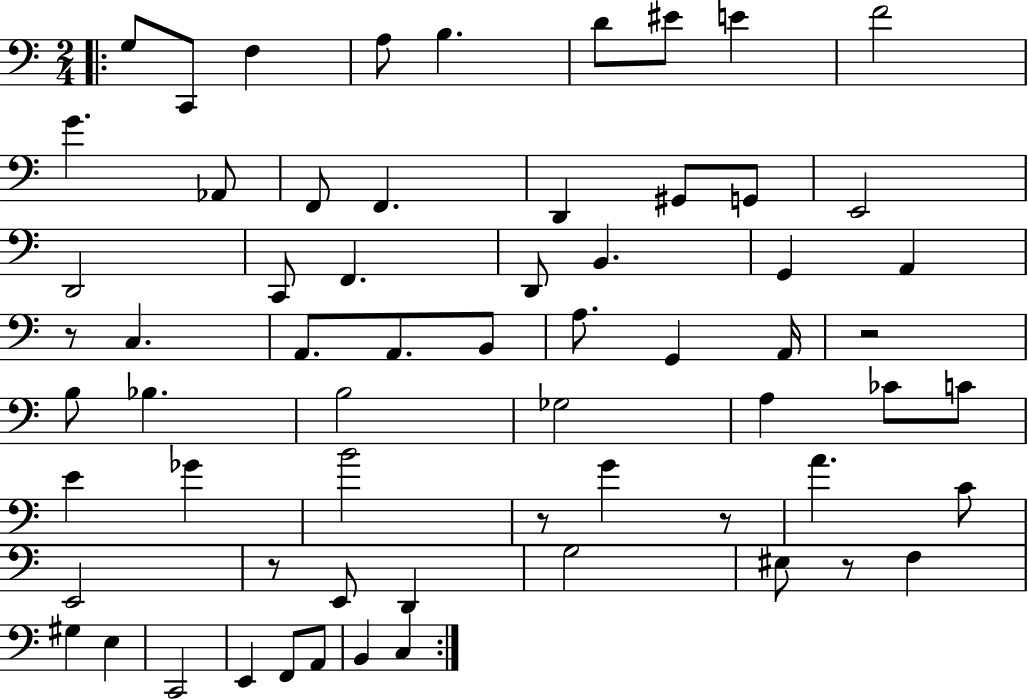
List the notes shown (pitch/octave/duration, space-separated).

G3/e C2/e F3/q A3/e B3/q. D4/e E#4/e E4/q F4/h G4/q. Ab2/e F2/e F2/q. D2/q G#2/e G2/e E2/h D2/h C2/e F2/q. D2/e B2/q. G2/q A2/q R/e C3/q. A2/e. A2/e. B2/e A3/e. G2/q A2/s R/h B3/e Bb3/q. B3/h Gb3/h A3/q Cb4/e C4/e E4/q Gb4/q B4/h R/e G4/q R/e A4/q. C4/e E2/h R/e E2/e D2/q G3/h E#3/e R/e F3/q G#3/q E3/q C2/h E2/q F2/e A2/e B2/q C3/q